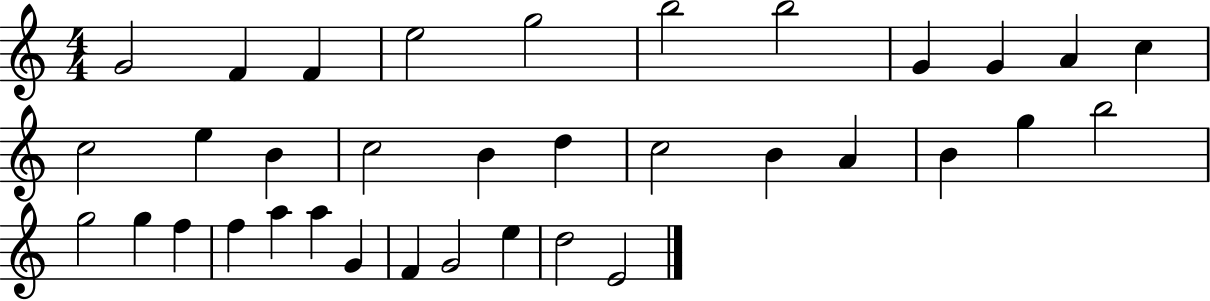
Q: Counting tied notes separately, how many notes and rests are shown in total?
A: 35